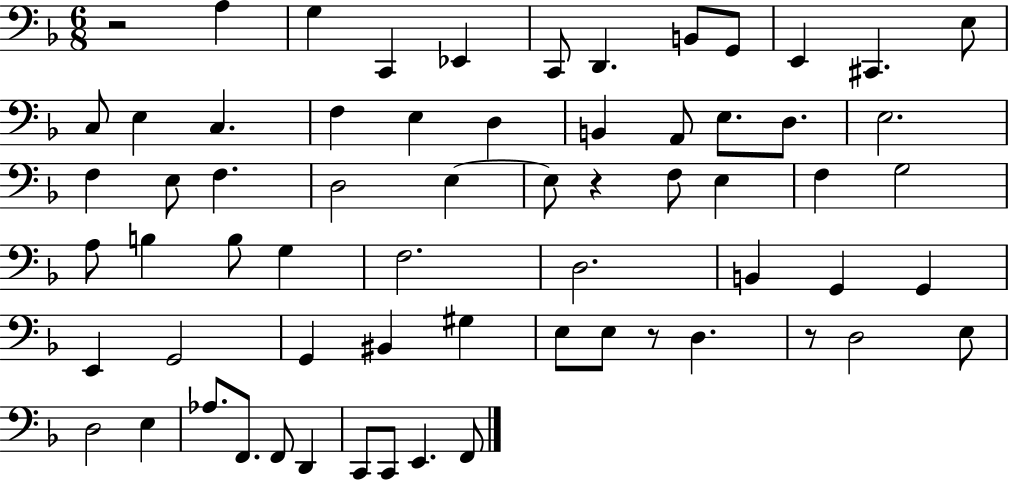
R/h A3/q G3/q C2/q Eb2/q C2/e D2/q. B2/e G2/e E2/q C#2/q. E3/e C3/e E3/q C3/q. F3/q E3/q D3/q B2/q A2/e E3/e. D3/e. E3/h. F3/q E3/e F3/q. D3/h E3/q E3/e R/q F3/e E3/q F3/q G3/h A3/e B3/q B3/e G3/q F3/h. D3/h. B2/q G2/q G2/q E2/q G2/h G2/q B#2/q G#3/q E3/e E3/e R/e D3/q. R/e D3/h E3/e D3/h E3/q Ab3/e. F2/e. F2/e D2/q C2/e C2/e E2/q. F2/e